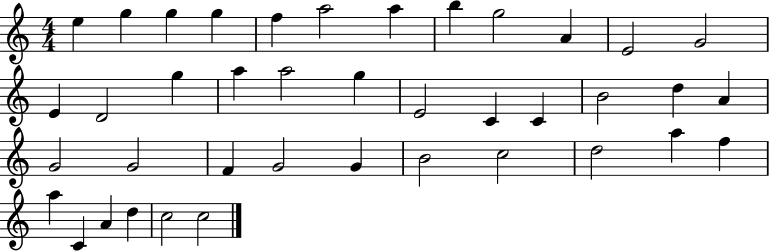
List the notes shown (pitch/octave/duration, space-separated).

E5/q G5/q G5/q G5/q F5/q A5/h A5/q B5/q G5/h A4/q E4/h G4/h E4/q D4/h G5/q A5/q A5/h G5/q E4/h C4/q C4/q B4/h D5/q A4/q G4/h G4/h F4/q G4/h G4/q B4/h C5/h D5/h A5/q F5/q A5/q C4/q A4/q D5/q C5/h C5/h